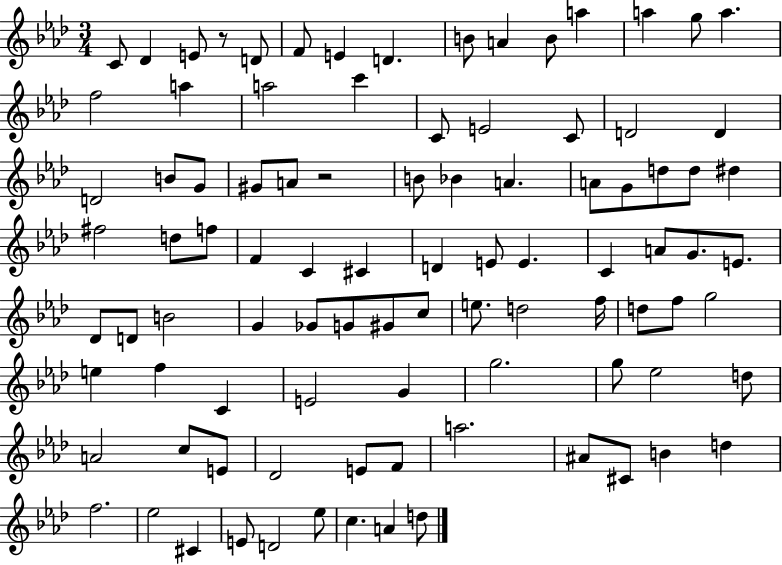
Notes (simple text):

C4/e Db4/q E4/e R/e D4/e F4/e E4/q D4/q. B4/e A4/q B4/e A5/q A5/q G5/e A5/q. F5/h A5/q A5/h C6/q C4/e E4/h C4/e D4/h D4/q D4/h B4/e G4/e G#4/e A4/e R/h B4/e Bb4/q A4/q. A4/e G4/e D5/e D5/e D#5/q F#5/h D5/e F5/e F4/q C4/q C#4/q D4/q E4/e E4/q. C4/q A4/e G4/e. E4/e. Db4/e D4/e B4/h G4/q Gb4/e G4/e G#4/e C5/e E5/e. D5/h F5/s D5/e F5/e G5/h E5/q F5/q C4/q E4/h G4/q G5/h. G5/e Eb5/h D5/e A4/h C5/e E4/e Db4/h E4/e F4/e A5/h. A#4/e C#4/e B4/q D5/q F5/h. Eb5/h C#4/q E4/e D4/h Eb5/e C5/q. A4/q D5/e